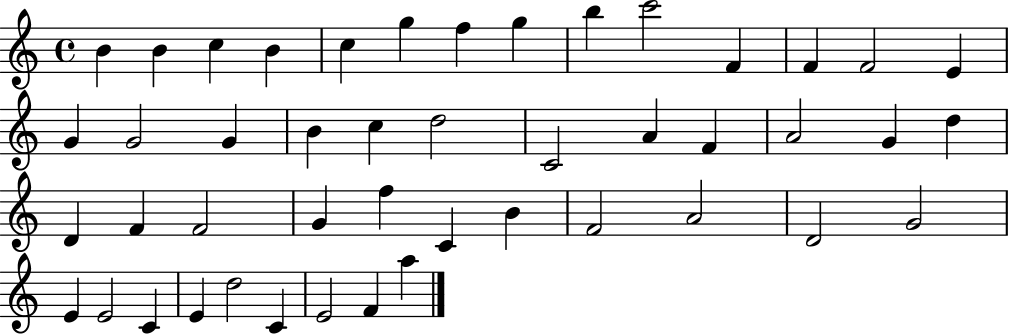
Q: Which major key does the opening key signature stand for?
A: C major